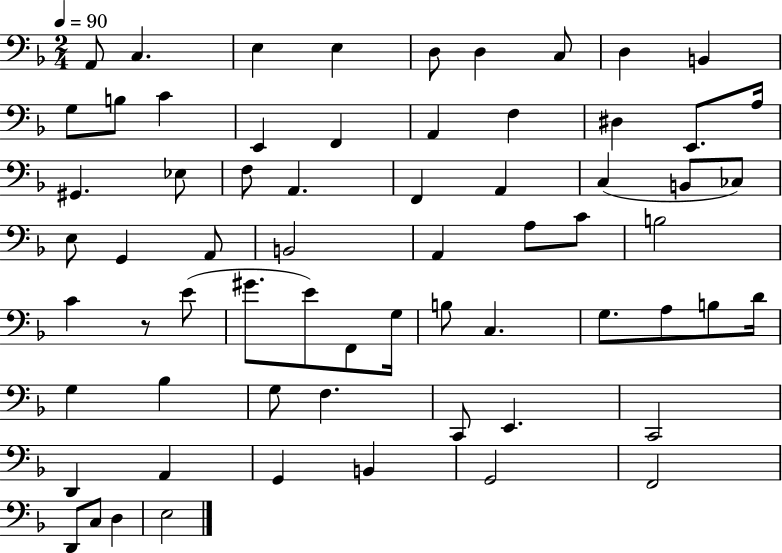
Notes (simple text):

A2/e C3/q. E3/q E3/q D3/e D3/q C3/e D3/q B2/q G3/e B3/e C4/q E2/q F2/q A2/q F3/q D#3/q E2/e. A3/s G#2/q. Eb3/e F3/e A2/q. F2/q A2/q C3/q B2/e Cb3/e E3/e G2/q A2/e B2/h A2/q A3/e C4/e B3/h C4/q R/e E4/e G#4/e. E4/e F2/e G3/s B3/e C3/q. G3/e. A3/e B3/e D4/s G3/q Bb3/q G3/e F3/q. C2/e E2/q. C2/h D2/q A2/q G2/q B2/q G2/h F2/h D2/e C3/e D3/q E3/h